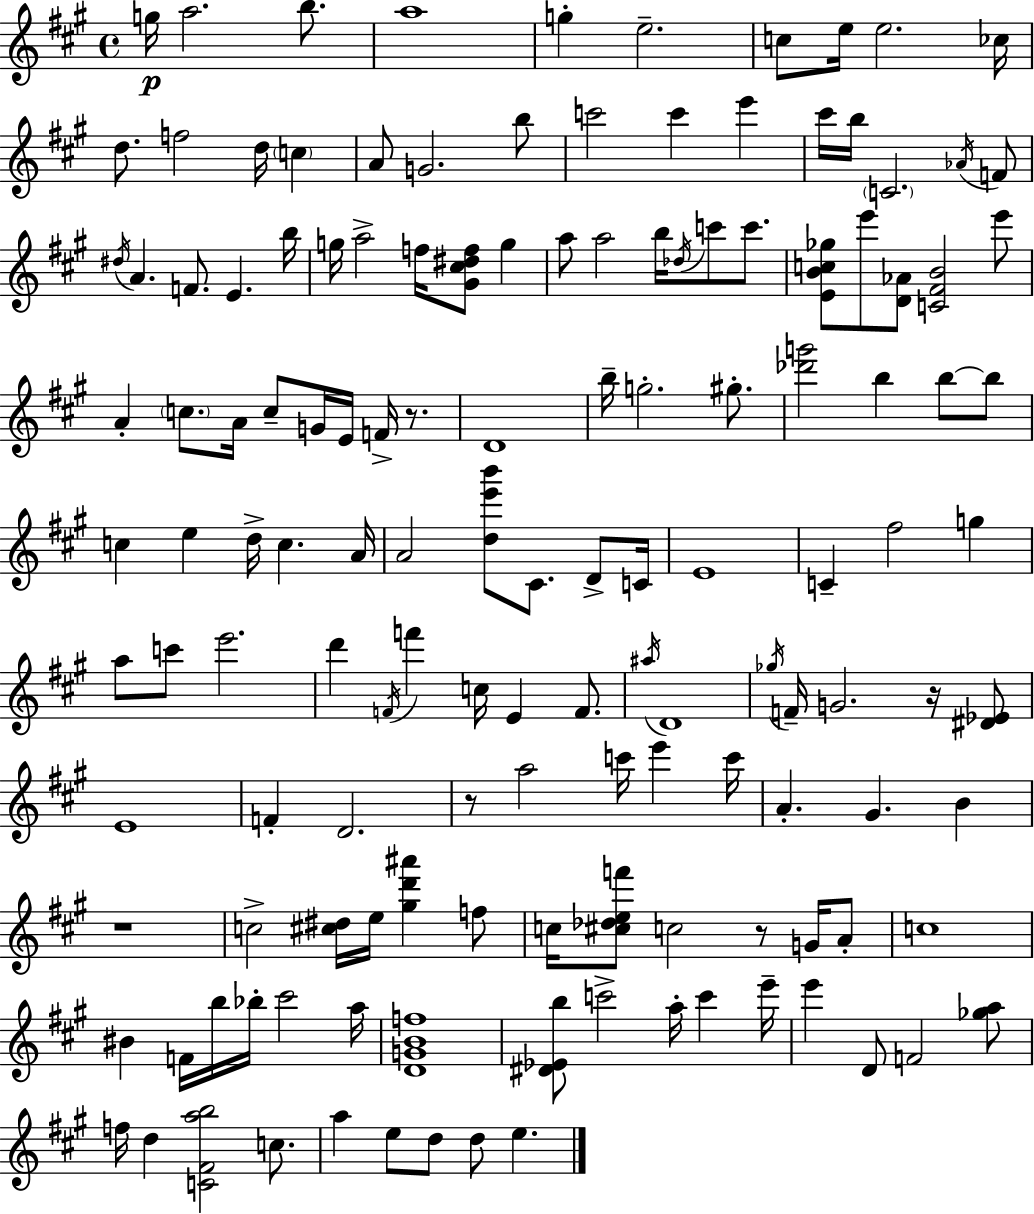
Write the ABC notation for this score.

X:1
T:
M:C
L:1/8
K:A
!p!=g/2 a6 b3/2 | a8 | .=g2 !tenuto!e6 | =c e/2 e6 _c/2 |
d3/2 =f4 d/2 =c2 | A =G6 b | =c'4 =c'2 e'2 | c'/2 b/2 =C6 {/_A/2} =F |
{/^d/2} A3 =F3/2 E3 b/2 | =g/2 !accent!a4 =f/2 [^Gc^d=f] =g2 | a a4 b/2 {/_d/2} =c' =c'3/2 | [EB=c_g] e' [D_A] [=CFB]4 e' |
.A2 =c3/2 A/2 !tenuto!=c =G/2 E/2 !accent!=F/2 z3/2 | D8 | !tenuto!b/2 .=g6 .^g3/2 | [_d'=g']4 b2 b- b |
=c2 e2 !accent!d/2 =c3 A/2 | A4 [de'b'] C3/2 !accent!D =C/2 | E8 | !tenuto!=C2 f4 =g2 |
a =c' e'6 | d'2 {/=F/2} =f'2 =c/2 E2 =F3/2 | {/^a/2} D8 | {/_g/2} !tenuto!=F/2 =G6 z/2 [^D_E] |
E8 | .=F2 D6 | z a4 =c'/2 e'2 =c'/2 | .A3 G3 B2 |
z8 | !accent!=c4 [^c^d]/2 e/2 [g=d'^a']2 =f | =c/2 [^c_de=f'] =c4 z =G/2 .A | =c8 |
^B2 =F/2 =b/2 ._b/2 c'4 a/2 | [D=GB=f]8 | [^D_Eb] !accent!=c'4 .a/2 =c'2 !tenuto!=e'/2 | e'2 D =F4 [_ga] |
=f/2 d2 [=C^Fab]4 =c3/2 | a2 e d d e3 |]